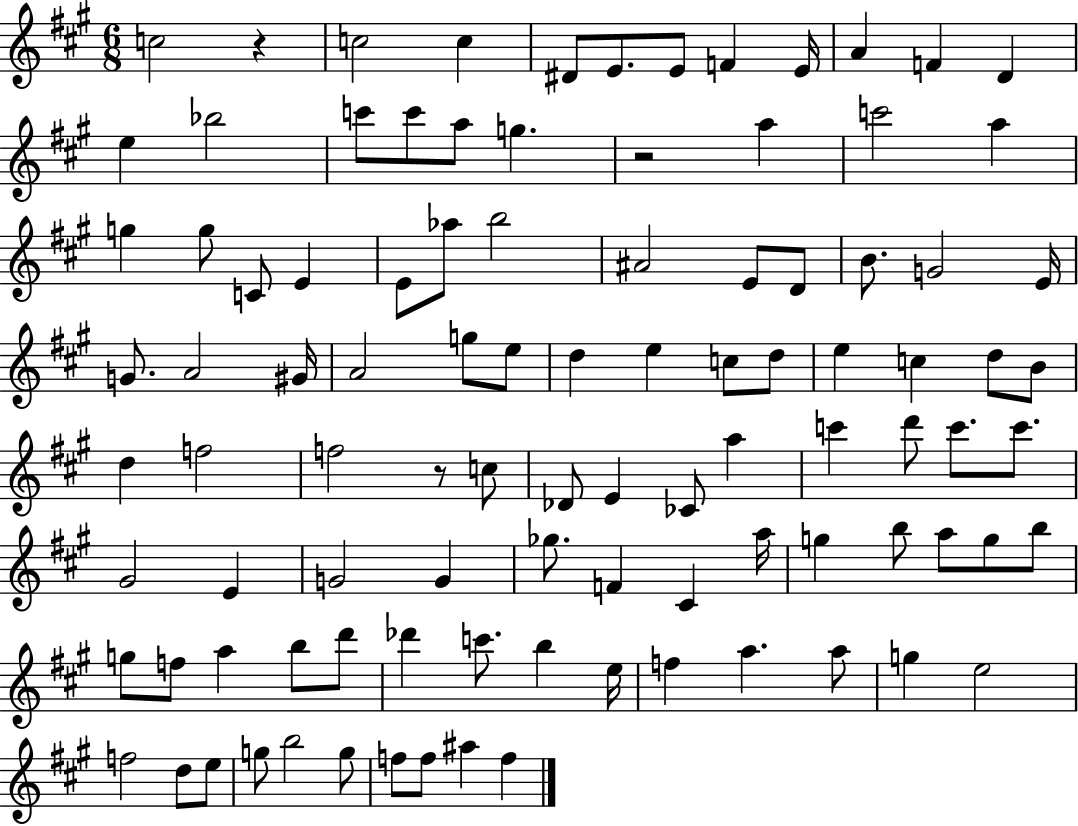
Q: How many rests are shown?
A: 3